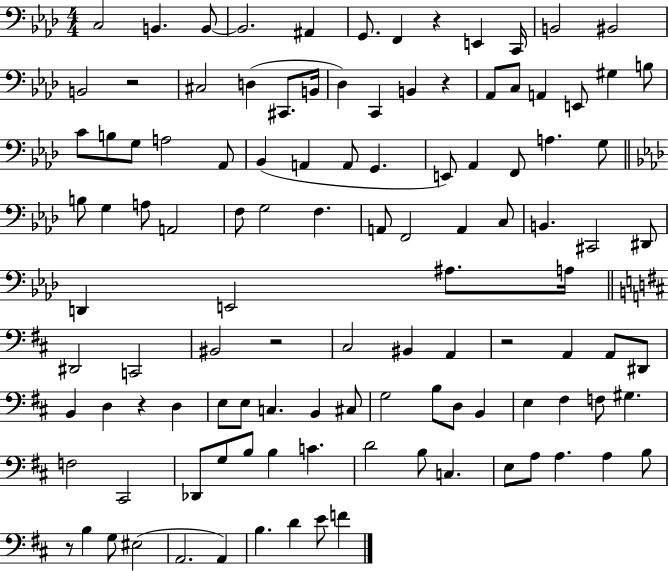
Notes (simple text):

C3/h B2/q. B2/e B2/h. A#2/q G2/e. F2/q R/q E2/q C2/s B2/h B#2/h B2/h R/h C#3/h D3/q C#2/e. B2/s Db3/q C2/q B2/q R/q Ab2/e C3/e A2/q E2/e G#3/q B3/e C4/e B3/e G3/e A3/h Ab2/e Bb2/q A2/q A2/e G2/q. E2/e Ab2/q F2/e A3/q. G3/e B3/e G3/q A3/e A2/h F3/e G3/h F3/q. A2/e F2/h A2/q C3/e B2/q. C#2/h D#2/e D2/q E2/h A#3/e. A3/s D#2/h C2/h B#2/h R/h C#3/h B#2/q A2/q R/h A2/q A2/e D#2/e B2/q D3/q R/q D3/q E3/e E3/e C3/q. B2/q C#3/e G3/h B3/e D3/e B2/q E3/q F#3/q F3/e G#3/q. F3/h C#2/h Db2/e G3/e B3/e B3/q C4/q. D4/h B3/e C3/q. E3/e A3/e A3/q. A3/q B3/e R/e B3/q G3/e E#3/h A2/h. A2/q B3/q. D4/q E4/e F4/q